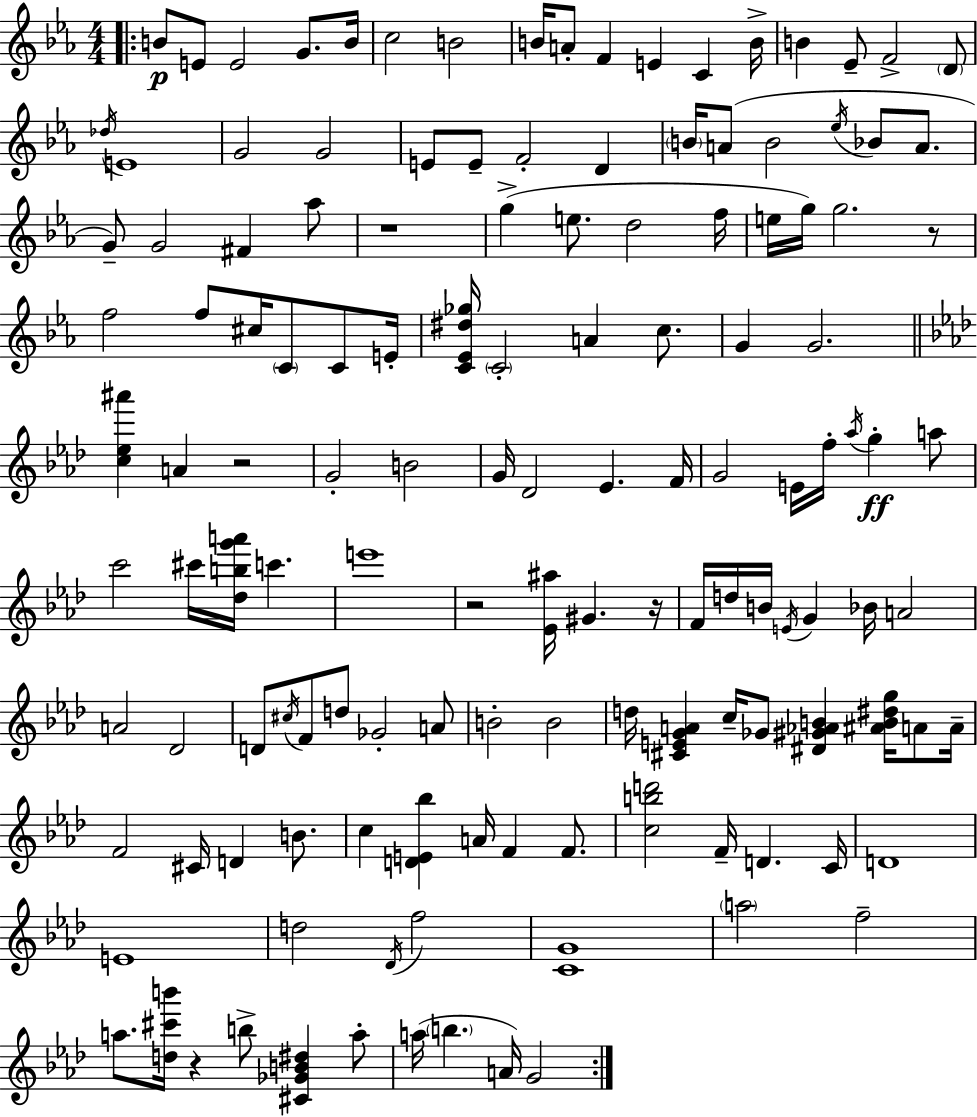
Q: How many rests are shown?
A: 6